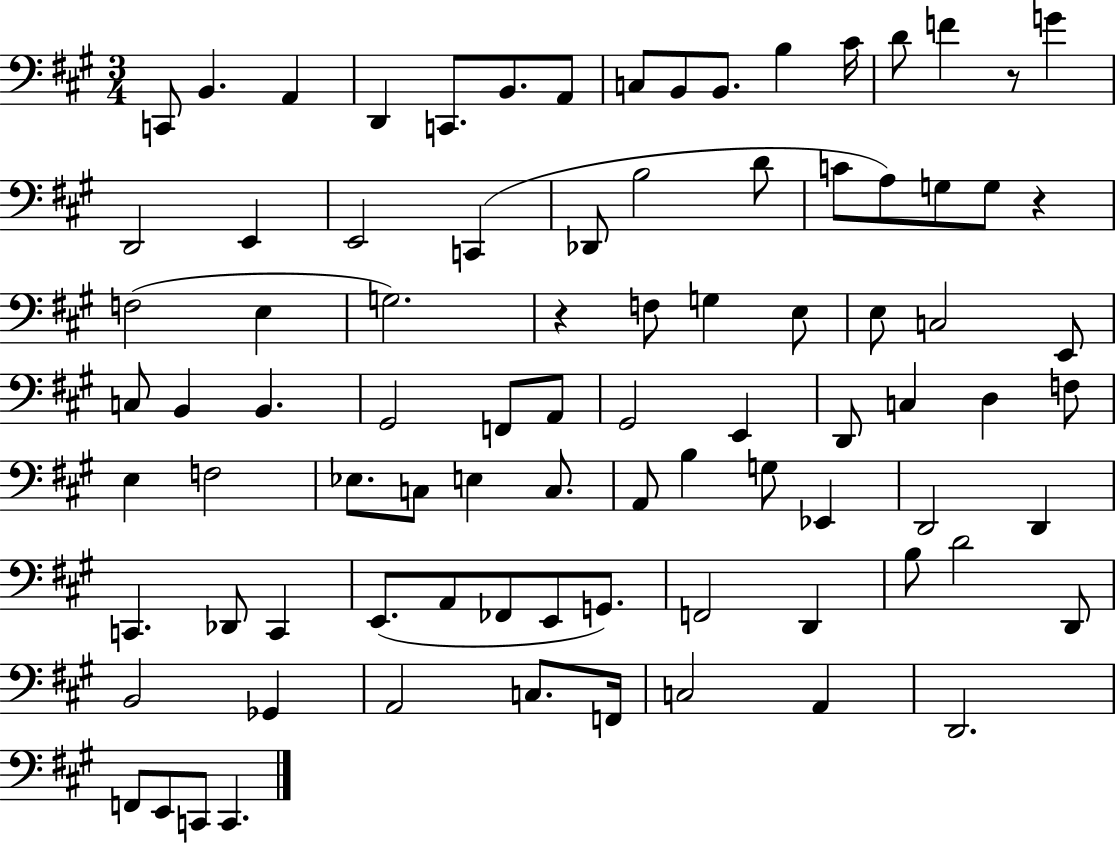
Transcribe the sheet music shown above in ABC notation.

X:1
T:
M:3/4
L:1/8
K:A clef=bass
=C,, B,,3 A,,2 | D,,2 =C,,3/2 B,,3/2 A,, | =C, B,, B,,3/2 B,2 ^C/2 | D =F2 z =G2 |
D,,4 E,,2 | E,,4 (=C,,2 | _D,, B,4 =D | =C A,) =G, =G, z2 |
(=F,4 E,2 | =G,6) | z2 =F, =G,2 E, | E, =C,4 E,, |
=C, B,,2 B,,3 | G,,4 =F,, A,, | G,,4 E,,2 | D,, =C,2 D,2 =F, |
E,2 =F,4 | _E,3/2 =C, =E,2 =C,3/2 | A,, B,2 =G, _E,,2 | D,,4 D,,2 |
=C,,3 _D,, =C,,2 | (E,,3/2 A,, _F,, E,, =G,,3/2) | =F,,4 D,,2 | B, D4 D,, |
B,,4 _G,,2 | A,,4 =C,3/2 =F,,/2 | =C,4 A,,2 | D,,6 |
=F,, E,, =C,, =C,,3 |]